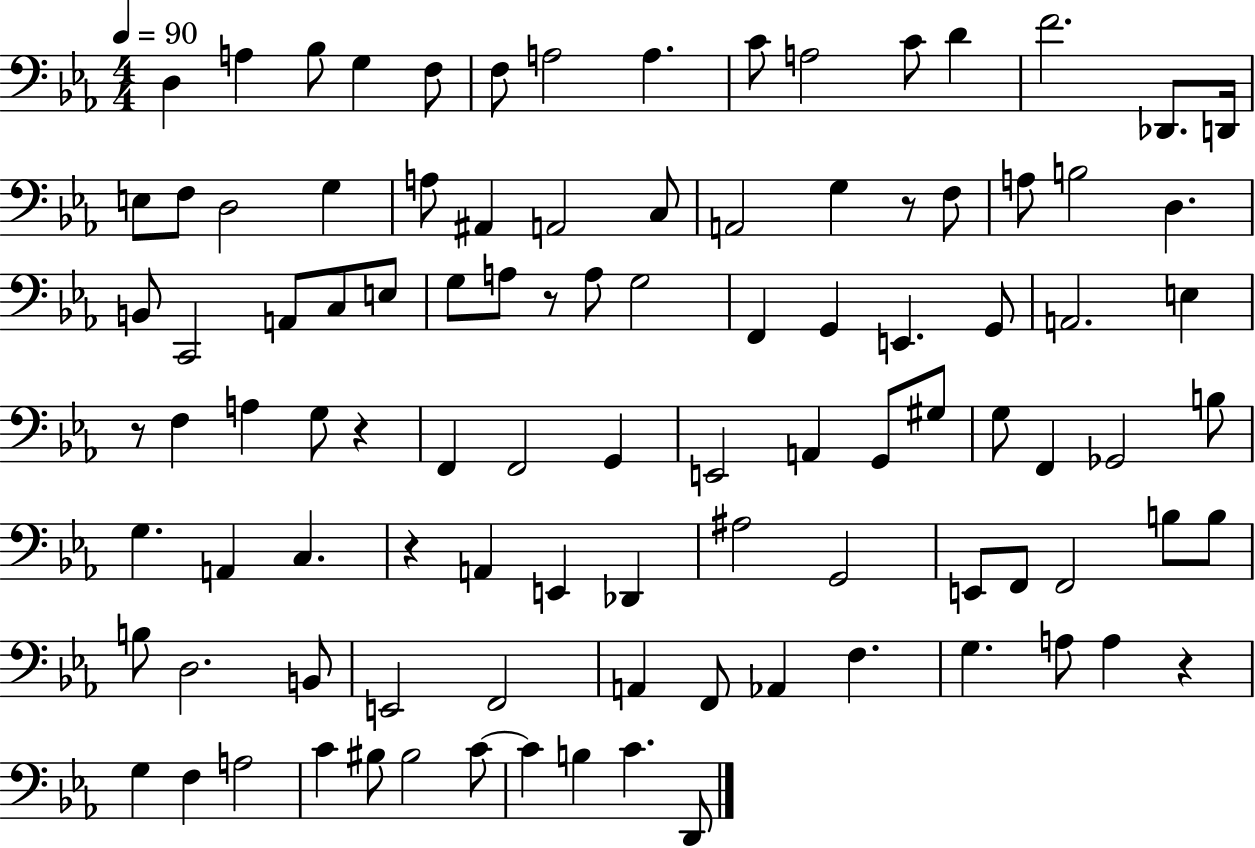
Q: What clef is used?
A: bass